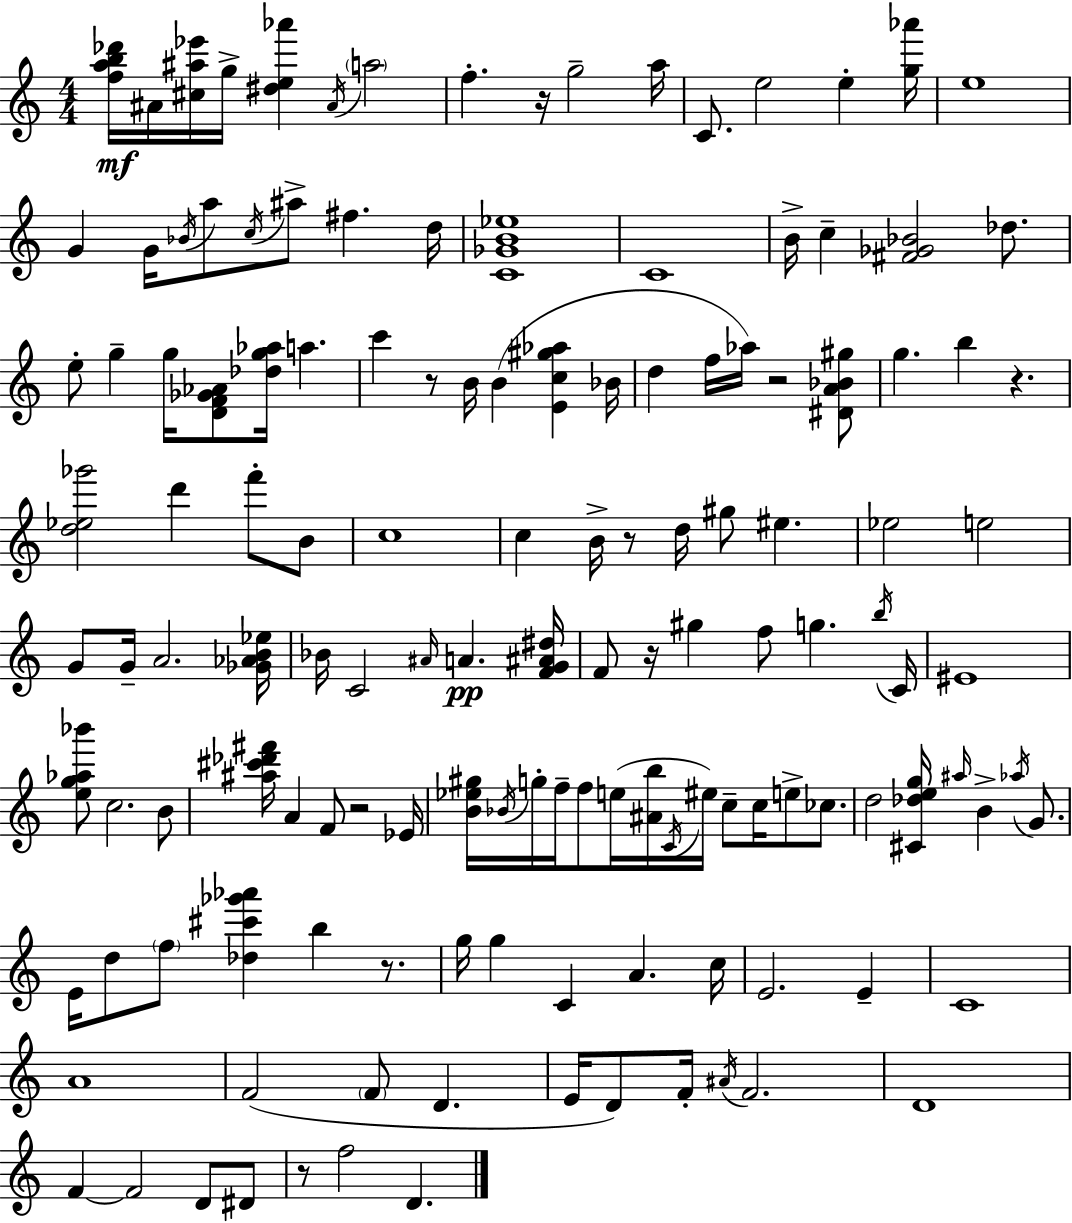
X:1
T:
M:4/4
L:1/8
K:C
!mf![fab_d']/2 ^A/2 [^c^a_e']/2 !accent!g/2 [^d=e_a']2 {/^A/2} =a4 | .f3 z/2 !tenuto!g4 a/2 | C3/2 e4 .e2 [g_a']/2 | e8 |
G2 G/2 {/_B/2} a {/c/2} !accent!^a ^f3 d/2 | [C_GB_e]8 | C8 | !accent!B/2 !tenuto!c2 [^F_G_B]4 _d3/2 |
.e !tenuto!g2 g/2 [DF_G_A] [_d=g_a]/2 =a3 | c'2 z B/2 (B2 [Ec^g_a]2 _B/2 | d2 f/2 _a/2) z4 [^D=A_B^g] | g3 b2 z3 |
[d_e_g']4 d'2 .f' B | c8 | c2 !accent!B/2 z d/2 ^g ^e3 | _e4 =e4 |
G !tenuto!G/2 A6 [_G_AB_e]/2 | _B/2 C4 {^A/2} !pp!=A3 [FG^A^d]/2 | F z/2 ^g2 f =g3 {/b/2} C/2 | ^E8 |
[eg_a_b'] c6 =B | [^a^c'_d'^f']/2 =A2 =F z4 _E/2 | [B_e^g]/2 {/_B/2} .=g/2 !tenuto!f/2 f (=e/2 [^A=b]/2 {/C/2} ^e/2) !tenuto!c c/2 !accent!=e _c3/2 | d4 [^C_deg]/2 {^a/2} !accent!B2 {/_a/2} G3/2 |
E/2 d f [_d^c'_g'_a']2 b2 z3/2 | g/2 g2 C2 A3 c/2 | E6 !tenuto!E2 | C8 |
A8 | (F4 F D3 | E/2 D) .F/2 {/^A/2} F6 | D8 |
F2- F4 D ^D | z f4 D3 |]